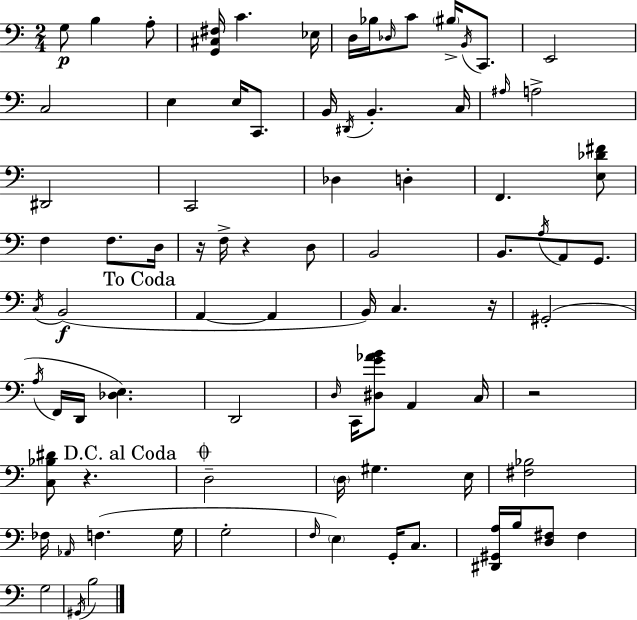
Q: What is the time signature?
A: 2/4